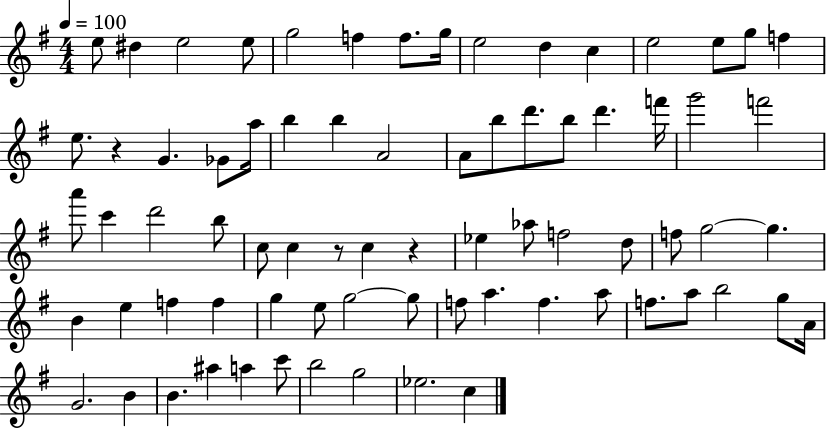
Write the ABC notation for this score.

X:1
T:
M:4/4
L:1/8
Q:1/4=100
K:G
e ^d2 e4 e | g4 =f2 =f3/2 g/2 | e4 d2 c2 | e4 e g =f2 |
e3/2 z2 G3 _G a/2 | b2 b2 A4 | A b d'3/2 b d'3 =f'/2 | g'4 =f'4 |
a' c'2 d'4 b | c c2 z c2 z2 | _e2 _a =f4 d | =f g4- g3 |
B2 e2 =f2 =f2 | g2 e g4- g | =f a3 =f3 a | =f3/2 a b4 g A/2 |
G6 B2 | B3 ^a2 =a2 c' | b4 g4 | _e6 c2 |]